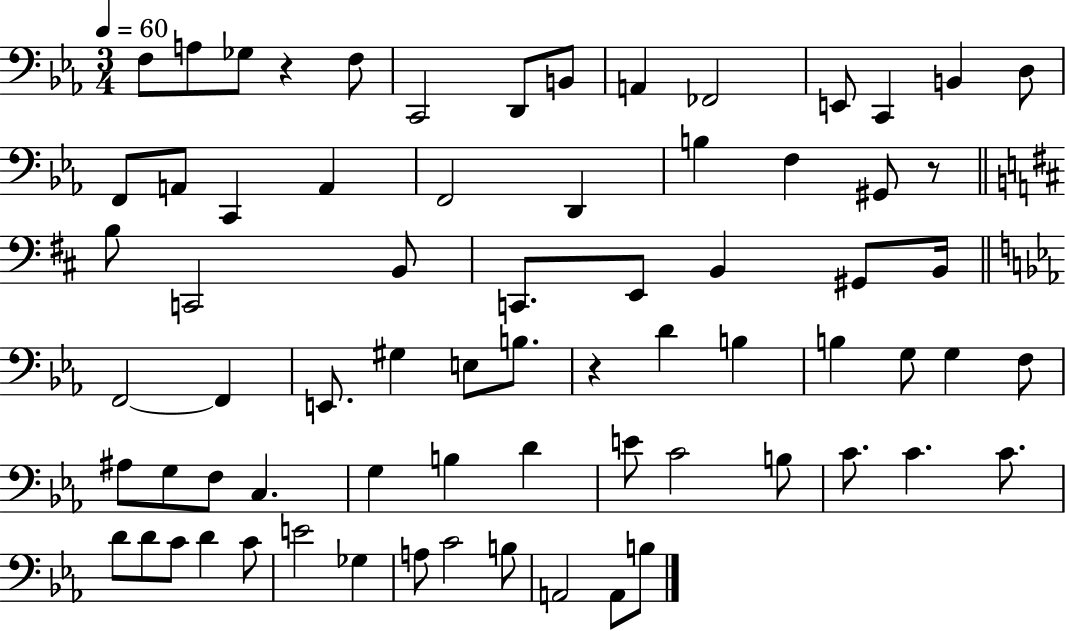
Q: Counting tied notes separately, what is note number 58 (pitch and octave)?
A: C4